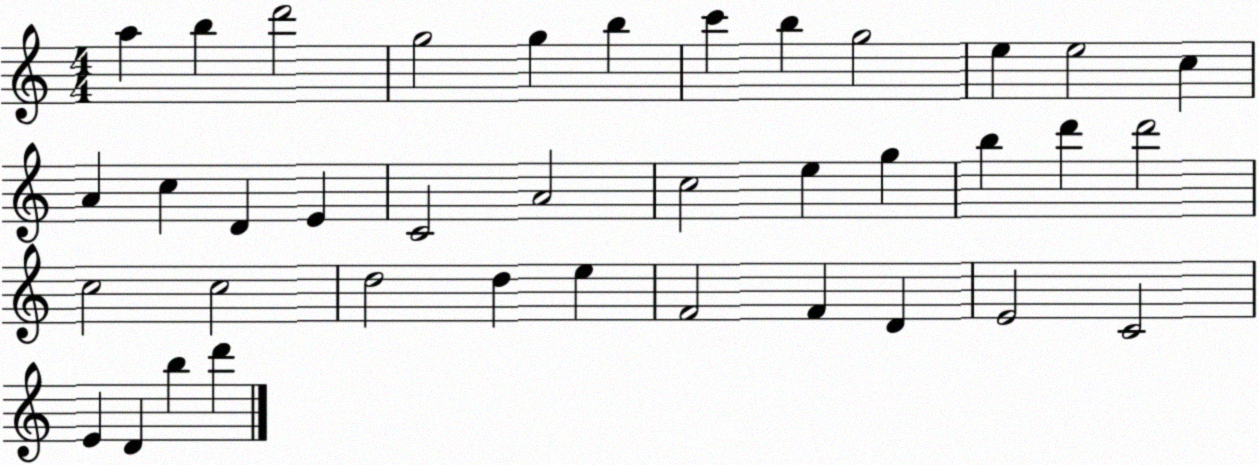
X:1
T:
M:4/4
L:1/8
K:C
a2 b2 d'4 | g4 g2 b2 | c'2 b2 g4 | e2 e4 c2 |
A2 c2 D2 E2 | C4 A4 | c4 e2 g2 | b2 d'2 d'4 |
c4 c4 | d4 d2 e2 | F4 F2 D2 | E4 C4 |
E2 D2 b2 d'2 |]